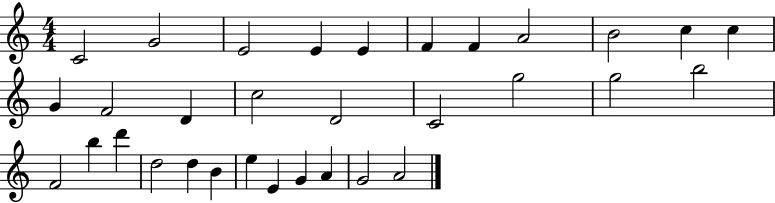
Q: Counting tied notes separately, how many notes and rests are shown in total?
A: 32